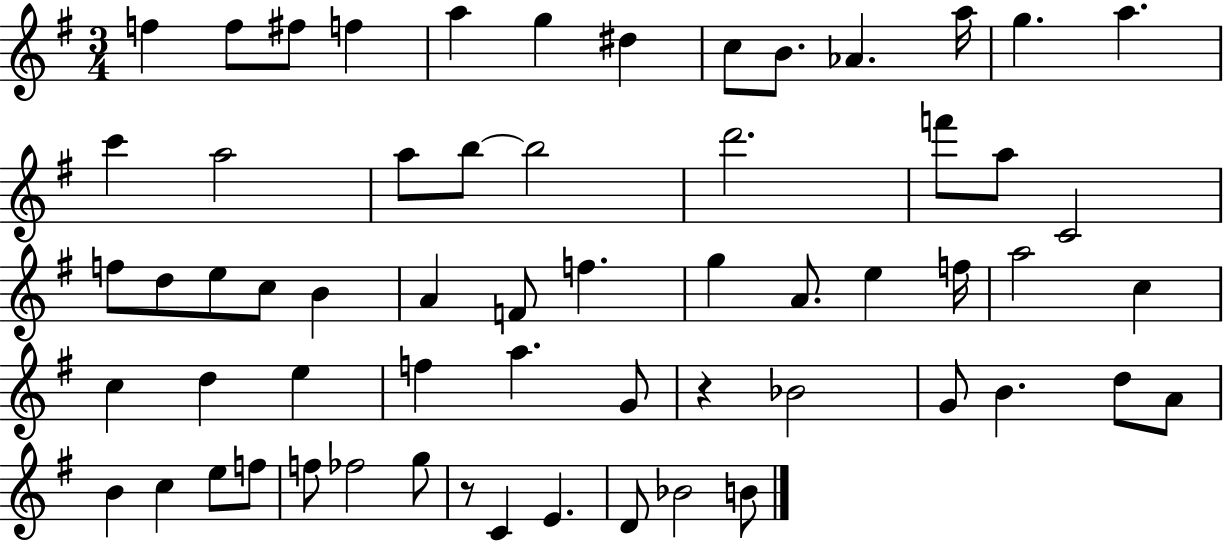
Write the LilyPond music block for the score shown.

{
  \clef treble
  \numericTimeSignature
  \time 3/4
  \key g \major
  f''4 f''8 fis''8 f''4 | a''4 g''4 dis''4 | c''8 b'8. aes'4. a''16 | g''4. a''4. | \break c'''4 a''2 | a''8 b''8~ b''2 | d'''2. | f'''8 a''8 c'2 | \break f''8 d''8 e''8 c''8 b'4 | a'4 f'8 f''4. | g''4 a'8. e''4 f''16 | a''2 c''4 | \break c''4 d''4 e''4 | f''4 a''4. g'8 | r4 bes'2 | g'8 b'4. d''8 a'8 | \break b'4 c''4 e''8 f''8 | f''8 fes''2 g''8 | r8 c'4 e'4. | d'8 bes'2 b'8 | \break \bar "|."
}